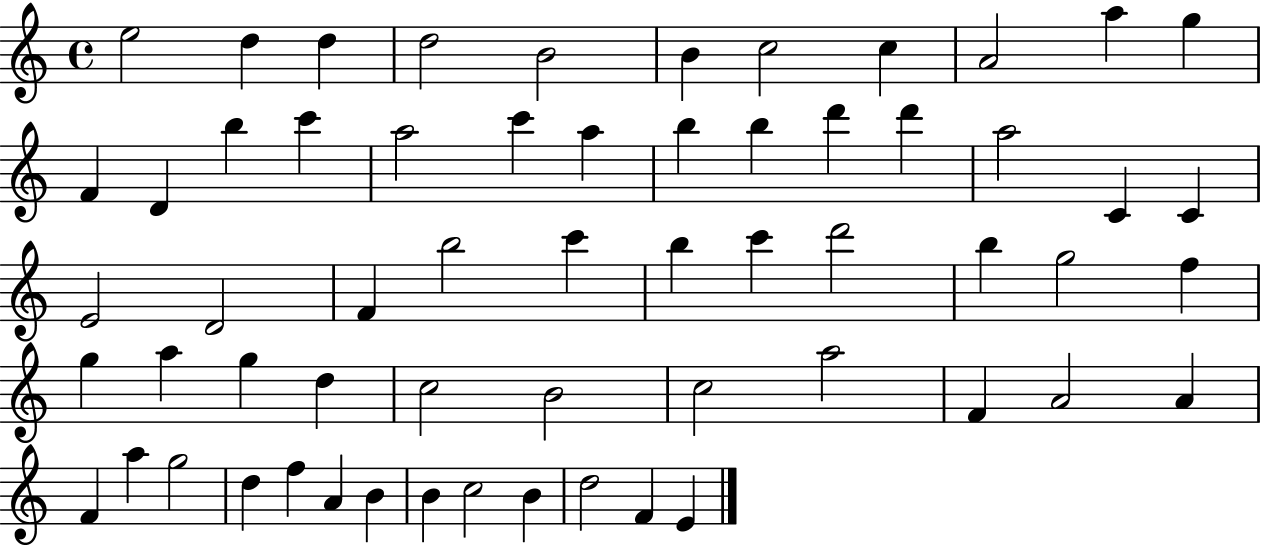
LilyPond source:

{
  \clef treble
  \time 4/4
  \defaultTimeSignature
  \key c \major
  e''2 d''4 d''4 | d''2 b'2 | b'4 c''2 c''4 | a'2 a''4 g''4 | \break f'4 d'4 b''4 c'''4 | a''2 c'''4 a''4 | b''4 b''4 d'''4 d'''4 | a''2 c'4 c'4 | \break e'2 d'2 | f'4 b''2 c'''4 | b''4 c'''4 d'''2 | b''4 g''2 f''4 | \break g''4 a''4 g''4 d''4 | c''2 b'2 | c''2 a''2 | f'4 a'2 a'4 | \break f'4 a''4 g''2 | d''4 f''4 a'4 b'4 | b'4 c''2 b'4 | d''2 f'4 e'4 | \break \bar "|."
}